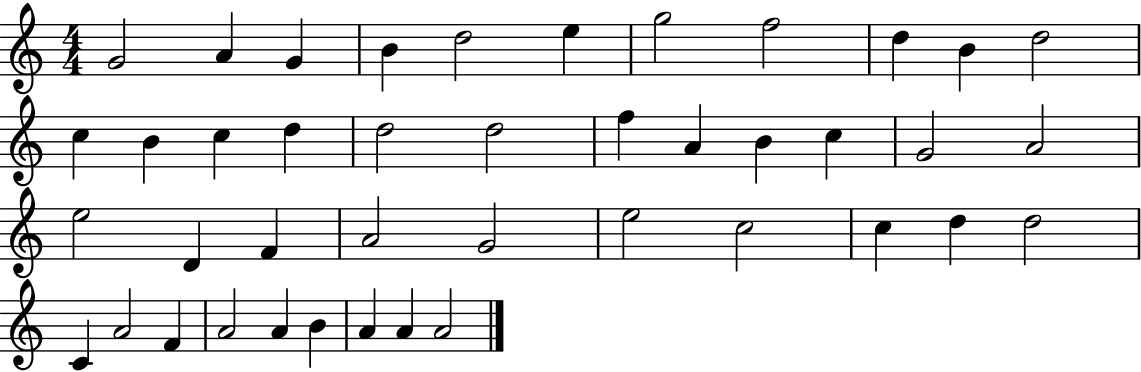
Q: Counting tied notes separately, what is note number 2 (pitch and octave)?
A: A4